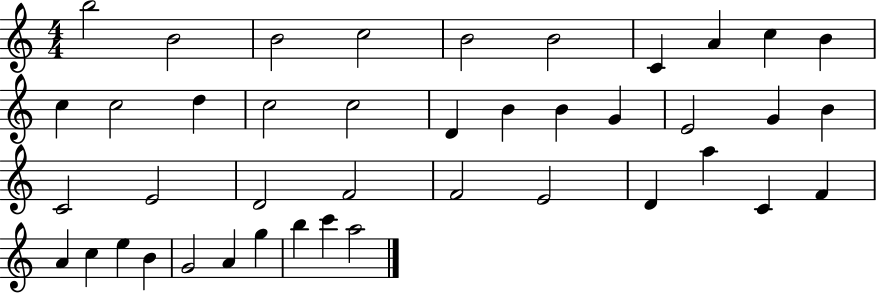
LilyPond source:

{
  \clef treble
  \numericTimeSignature
  \time 4/4
  \key c \major
  b''2 b'2 | b'2 c''2 | b'2 b'2 | c'4 a'4 c''4 b'4 | \break c''4 c''2 d''4 | c''2 c''2 | d'4 b'4 b'4 g'4 | e'2 g'4 b'4 | \break c'2 e'2 | d'2 f'2 | f'2 e'2 | d'4 a''4 c'4 f'4 | \break a'4 c''4 e''4 b'4 | g'2 a'4 g''4 | b''4 c'''4 a''2 | \bar "|."
}